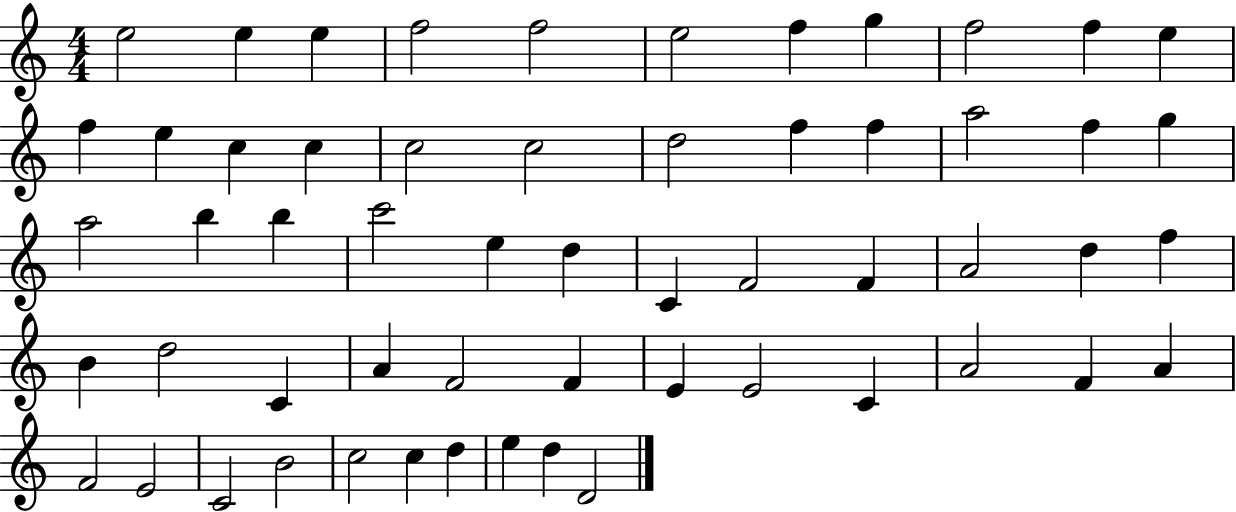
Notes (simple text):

E5/h E5/q E5/q F5/h F5/h E5/h F5/q G5/q F5/h F5/q E5/q F5/q E5/q C5/q C5/q C5/h C5/h D5/h F5/q F5/q A5/h F5/q G5/q A5/h B5/q B5/q C6/h E5/q D5/q C4/q F4/h F4/q A4/h D5/q F5/q B4/q D5/h C4/q A4/q F4/h F4/q E4/q E4/h C4/q A4/h F4/q A4/q F4/h E4/h C4/h B4/h C5/h C5/q D5/q E5/q D5/q D4/h